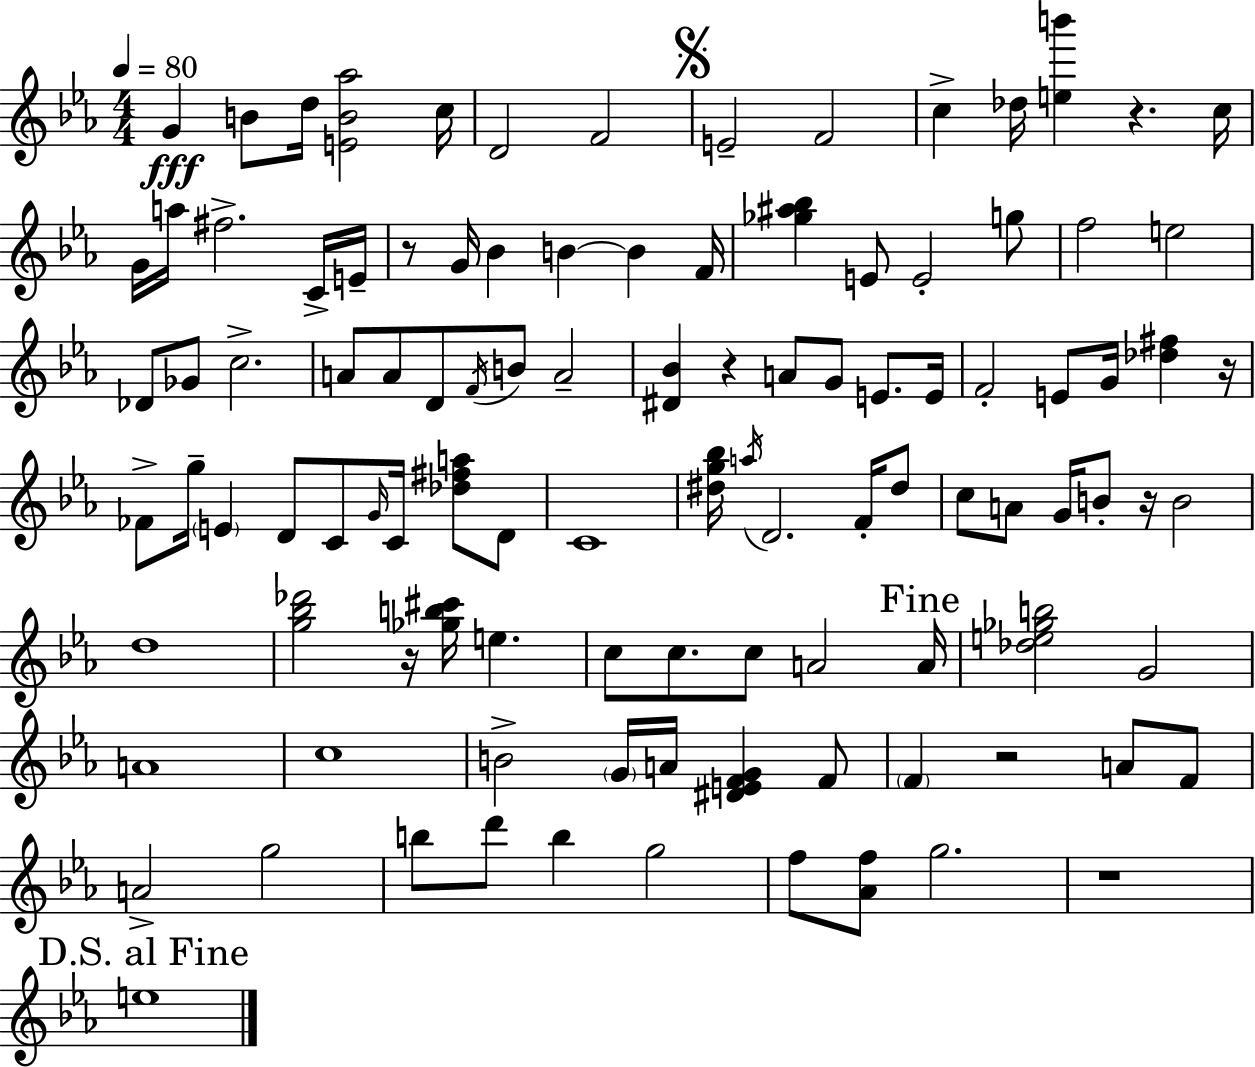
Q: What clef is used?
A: treble